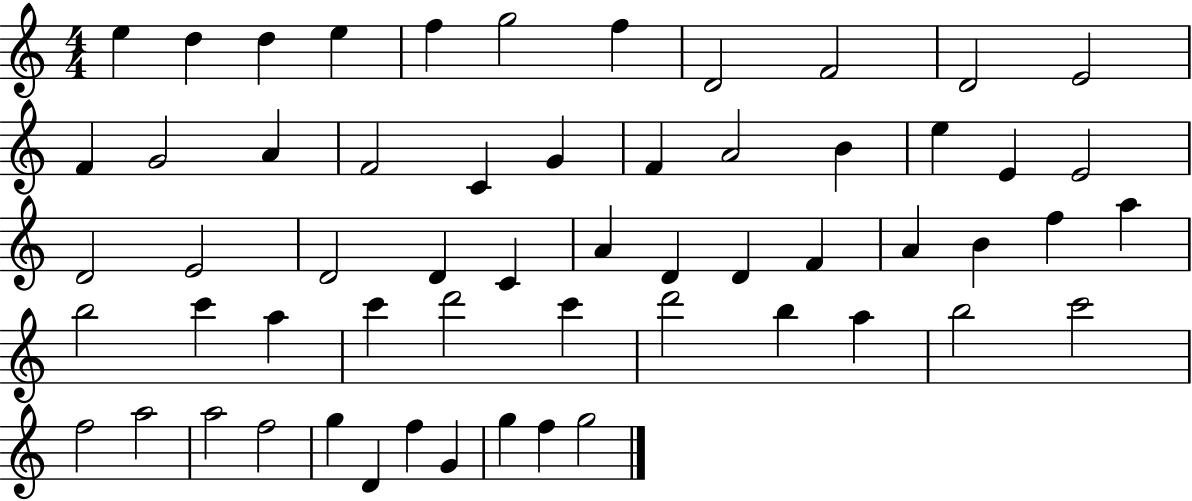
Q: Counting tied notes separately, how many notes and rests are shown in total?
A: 58